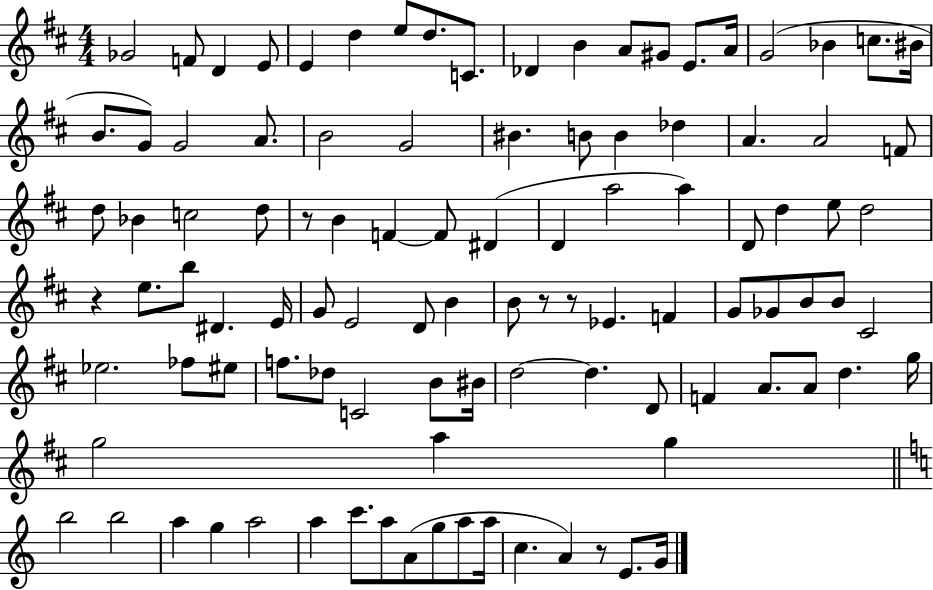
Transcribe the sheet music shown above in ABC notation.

X:1
T:
M:4/4
L:1/8
K:D
_G4 =F D2 E | E2 d2 e d3/2 =C3/2 | _D2 B2 A ^G E3/2 A/2 | (G4 _B2 =c3/2 ^B/2 |
B3/2 G) G4 A3/2 | B4 G4 | ^B3 =B =B2 _d2 | A3 A4 =F |
d _B2 =c4 d | z B2 =F2- =F (^D2 | D2 a4 a2) | D d2 e d4 |
z2 e3/2 b ^D3 E/2 | G E4 D B2 | B z z _E3 =F2 | G _G B B C4 |
_e6 _f ^e | =f3/2 _d =C4 B ^B/2 | d4- d3 D | =F2 A3/2 A d3 g/2 |
g4 a2 g2 ||
K:C
b4 b4 | a2 g2 a4 | a2 c'3/2 a (A g a a/2 | c3 A2) z E3/2 G/2 |]